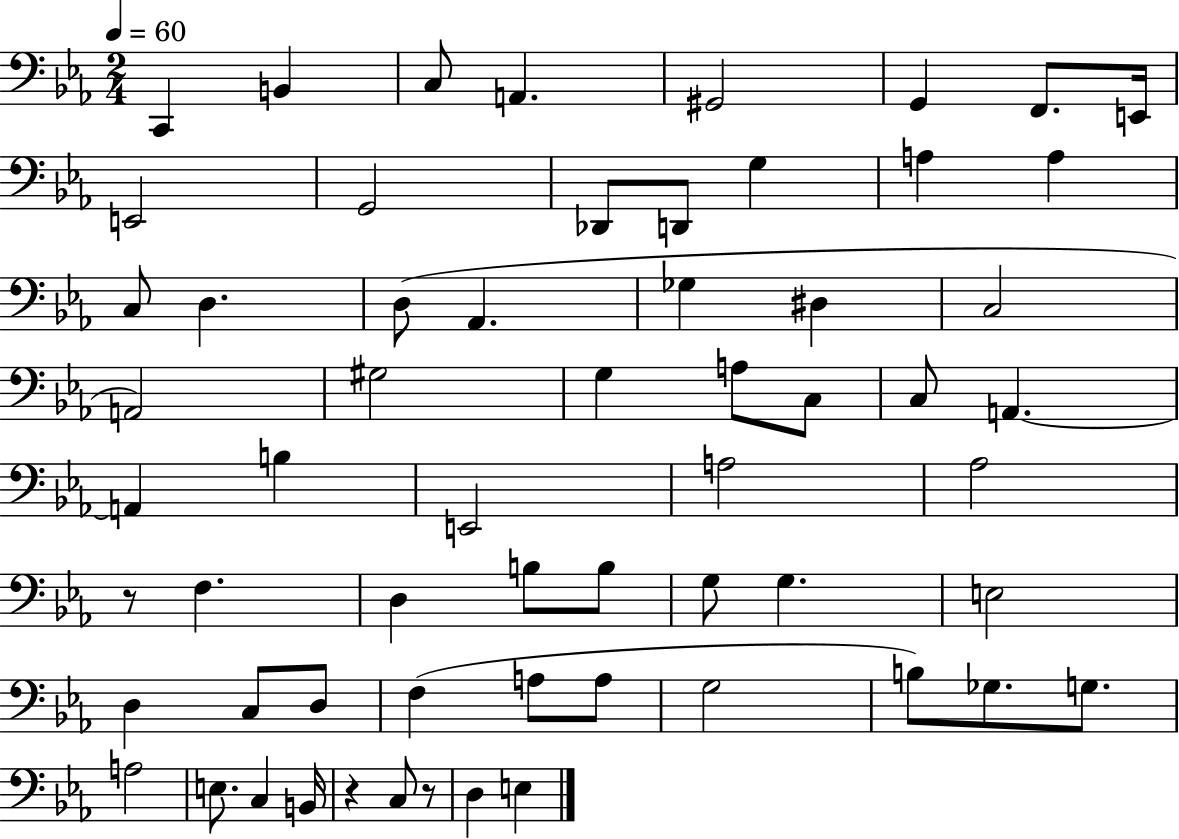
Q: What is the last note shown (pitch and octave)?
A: E3